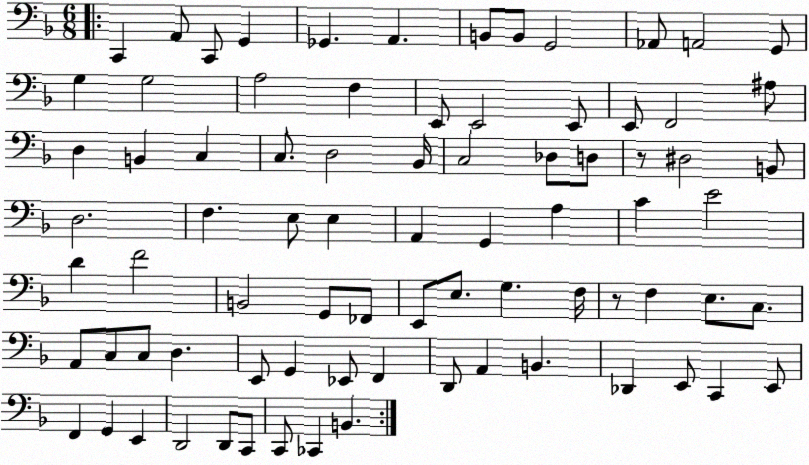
X:1
T:
M:6/8
L:1/8
K:F clef=bass
|: C,,2 A,, C,, G,,2 | _G,,3 A,,3 | =B,, =B,, G,,4 | _A,, =A,,4 G,, |
G,2 G,4 | A,4 F,2 | E,, E,,4 E,, | E,, F,,4 ^A, |
D,2 =B,,2 C,2 | C,3/2 D,4 B,,/2 | C,4 _D, =D, | z ^D,4 =B,, |
D,6 | F,3 E, E,2 | A,,2 G,,2 A,2 | C2 E4 |
D2 F4 | =B,,4 G,, _F,, | E,, E,3/2 G,3 F,/2 | z F,2 E,3/2 C,3/2 |
A,, C, C, D,3 | E,, G,,2 _E,, F,,2 | D,, A,,2 =B,,3 | _D,,2 E,, C,,2 E,, |
F,,2 G,,2 E,,2 | D,,4 D,, C,, | C,, _C,,2 =B,,3 :|